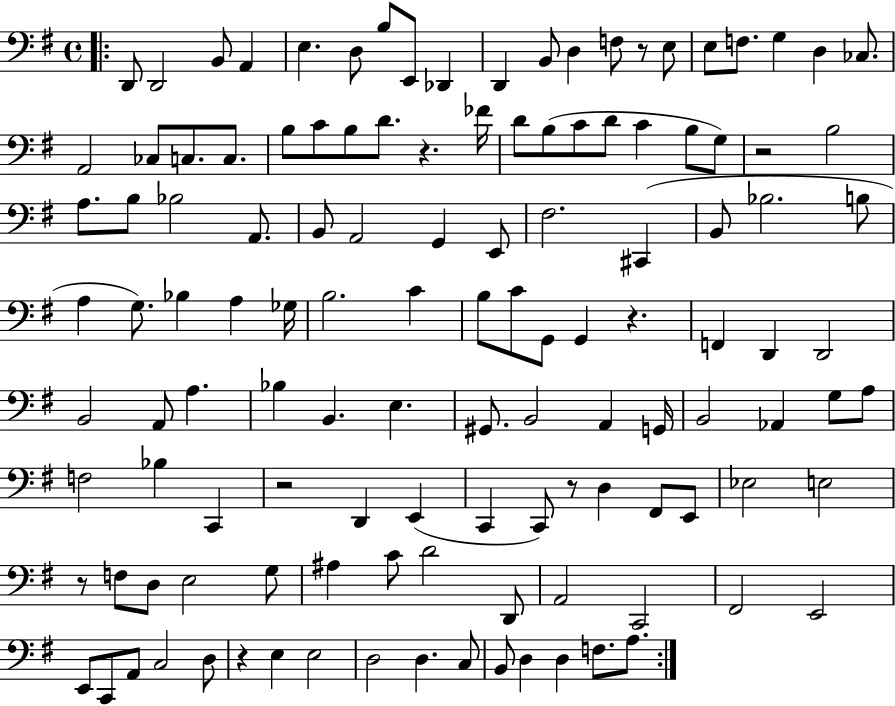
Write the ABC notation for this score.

X:1
T:
M:C
L:1/8
K:G clef=bass
|: D,, D,,4 B,, A,,2 | E,3 D, B, E,, _D,,2 | D,,2 B,, D,2 =F, z E, | E, =F,3/2 G,2 D,2 _C,3/2 |
A,,4 _C, =C,3/2 =C,3/2 | B, C B, D3/2 z3 _F/2 | D (B, C D C2 B, G,) | z4 B,4 |
A,3/2 B, _B,4 A,,3/2 | B,, A,,4 G,,2 E,, | F,6 (^C,,2 | B,, _B,6 =B, |
A,2 G,3/2) _B,2 A,2 _G,/2 | B,6 C2 | B, C G,, G,,2 z3 | =F,,2 D,,2 D,,4 |
B,,4 A,, A,3 | _B,2 =B,,3 E,3 | ^G,,3/2 B,,4 A,,2 =G,,/2 | B,,4 _A,,2 G, =A, |
=F,4 _B,2 C,,2 | z4 D,,2 (E,,2 | C,,2 C,,) z D,2 F,, E,, | _E,4 =E,4 |
z =F, D, E,4 G, | ^A,2 C D4 D,, | A,,4 C,,4 | F,,4 E,,4 |
E,, C,, A,, C,4 D, | z2 E,2 E,4 | D,4 D,3 C, | B,, D,2 D,2 =F,3/2 A,3/2 :|